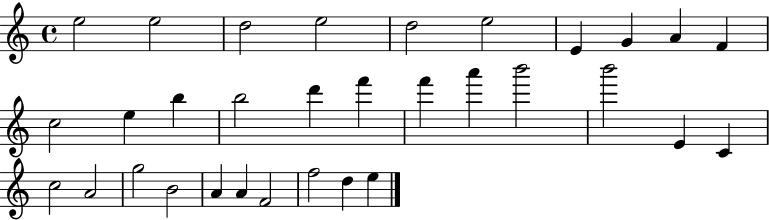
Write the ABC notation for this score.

X:1
T:
M:C
L:1/8
K:C
e4 e4 | d4 e4 | d4 e4 | E2 G2 A2 F2 |
c4 e2 b2 | b4 d'2 f'2 | f'2 a'2 b'4 | b'4 E2 C2 |
c4 A4 | g4 B4 | A2 A2 F4 | f4 d2 e2 |]